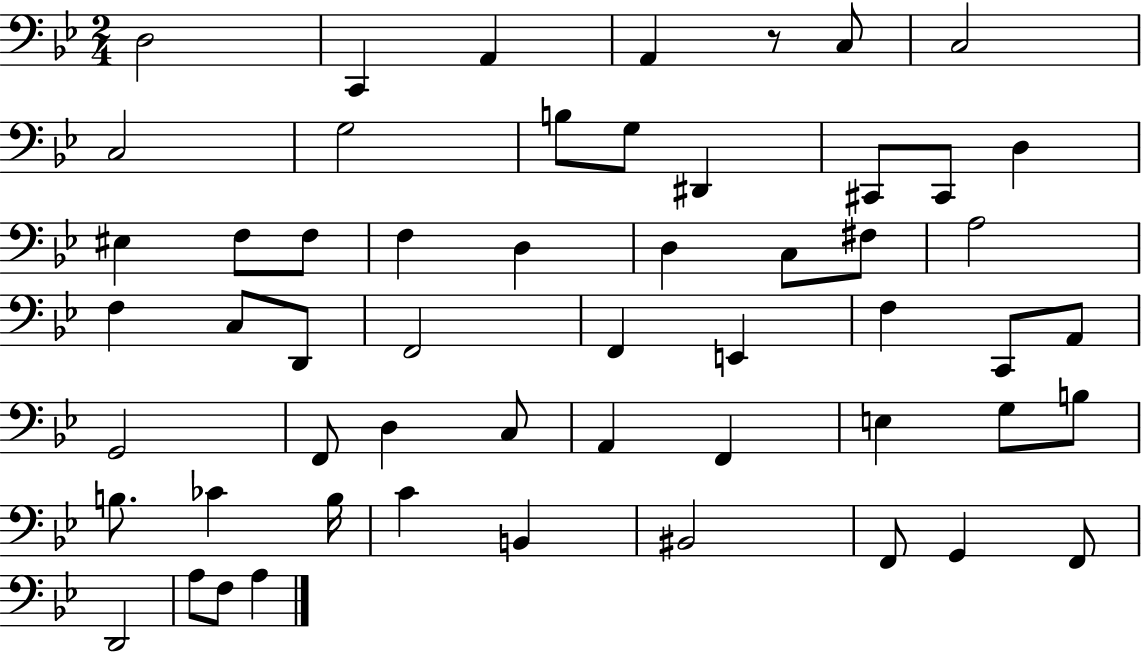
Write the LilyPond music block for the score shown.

{
  \clef bass
  \numericTimeSignature
  \time 2/4
  \key bes \major
  d2 | c,4 a,4 | a,4 r8 c8 | c2 | \break c2 | g2 | b8 g8 dis,4 | cis,8 cis,8 d4 | \break eis4 f8 f8 | f4 d4 | d4 c8 fis8 | a2 | \break f4 c8 d,8 | f,2 | f,4 e,4 | f4 c,8 a,8 | \break g,2 | f,8 d4 c8 | a,4 f,4 | e4 g8 b8 | \break b8. ces'4 b16 | c'4 b,4 | bis,2 | f,8 g,4 f,8 | \break d,2 | a8 f8 a4 | \bar "|."
}